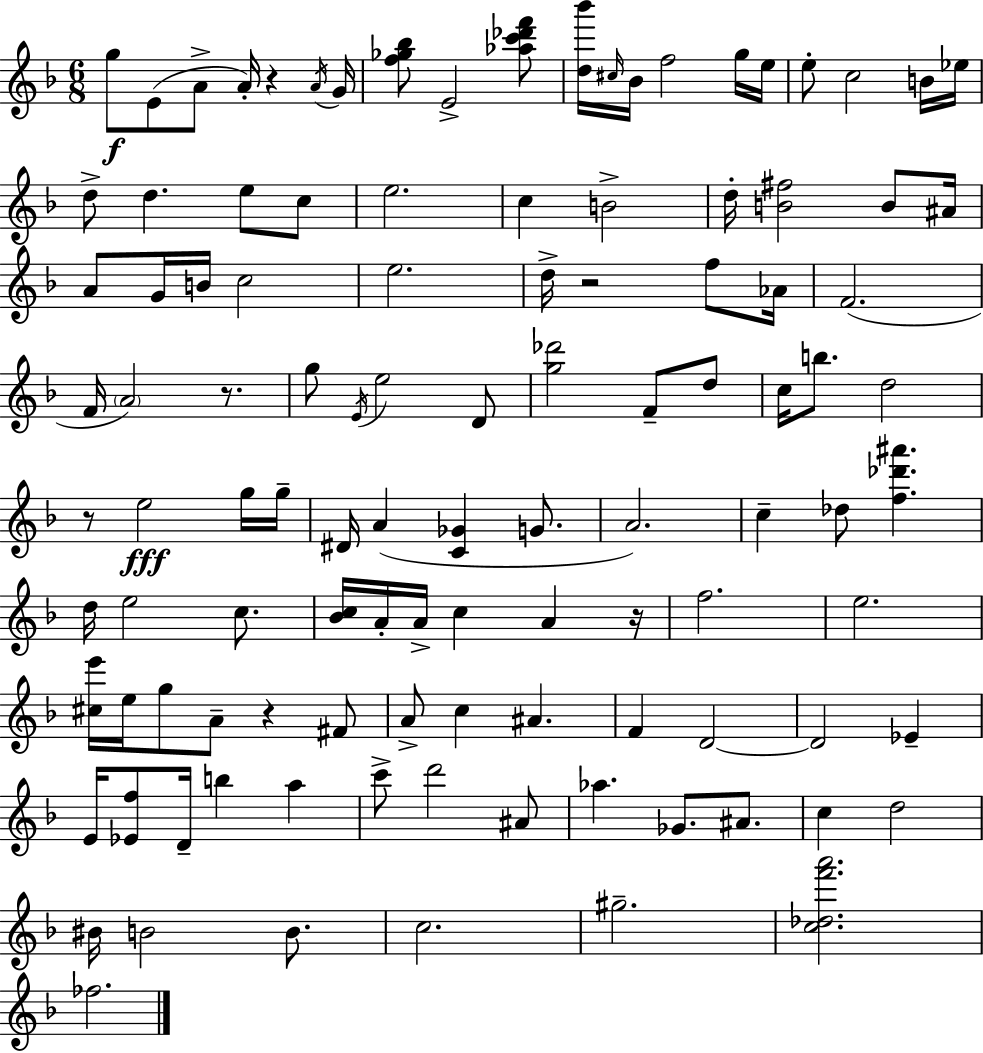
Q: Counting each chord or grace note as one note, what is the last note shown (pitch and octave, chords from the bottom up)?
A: Fb5